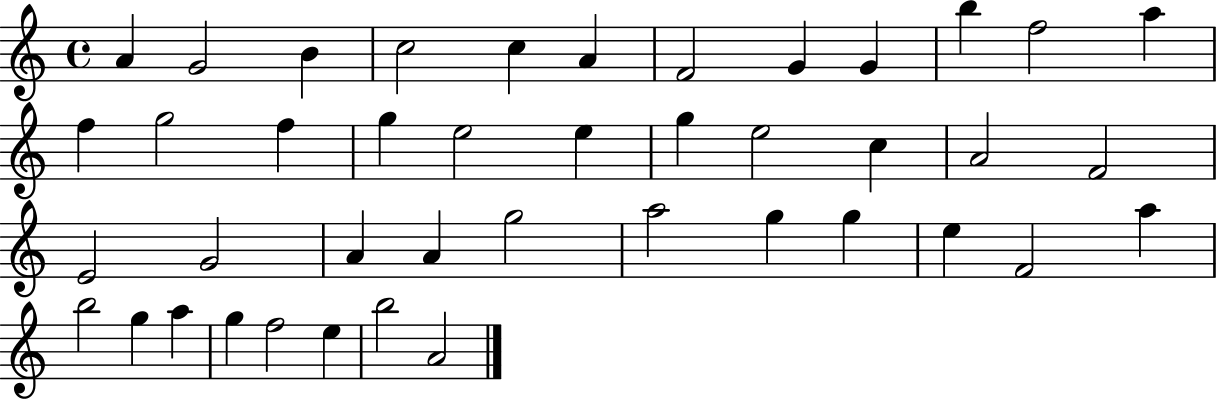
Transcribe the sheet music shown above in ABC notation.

X:1
T:
M:C
L:1/8
K:C
A2 G4 B2 | c4 c2 A2 | F4 G2 G2 | b2 f4 a2 |
f2 g4 f2 | g2 e4 e2 | g2 e4 c2 | A4 F4 |
E4 G4 | A2 A2 g4 | a4 g2 g2 | e2 F4 a2 |
b4 g2 a2 | g2 f4 e2 | b4 A4 |]